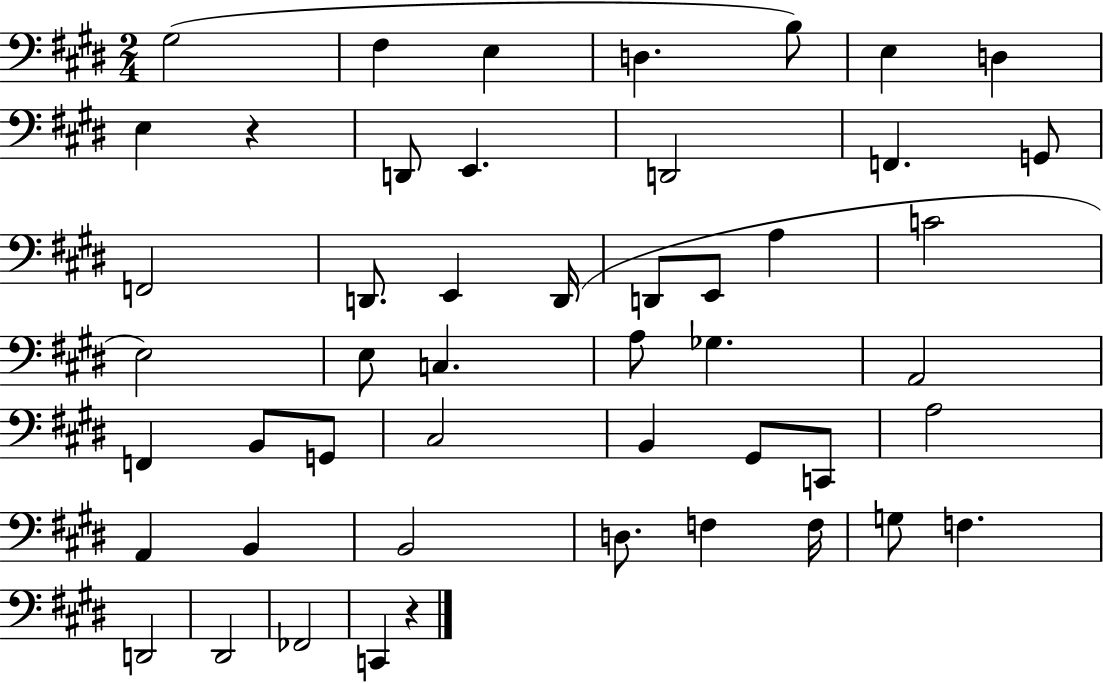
G#3/h F#3/q E3/q D3/q. B3/e E3/q D3/q E3/q R/q D2/e E2/q. D2/h F2/q. G2/e F2/h D2/e. E2/q D2/s D2/e E2/e A3/q C4/h E3/h E3/e C3/q. A3/e Gb3/q. A2/h F2/q B2/e G2/e C#3/h B2/q G#2/e C2/e A3/h A2/q B2/q B2/h D3/e. F3/q F3/s G3/e F3/q. D2/h D#2/h Fb2/h C2/q R/q